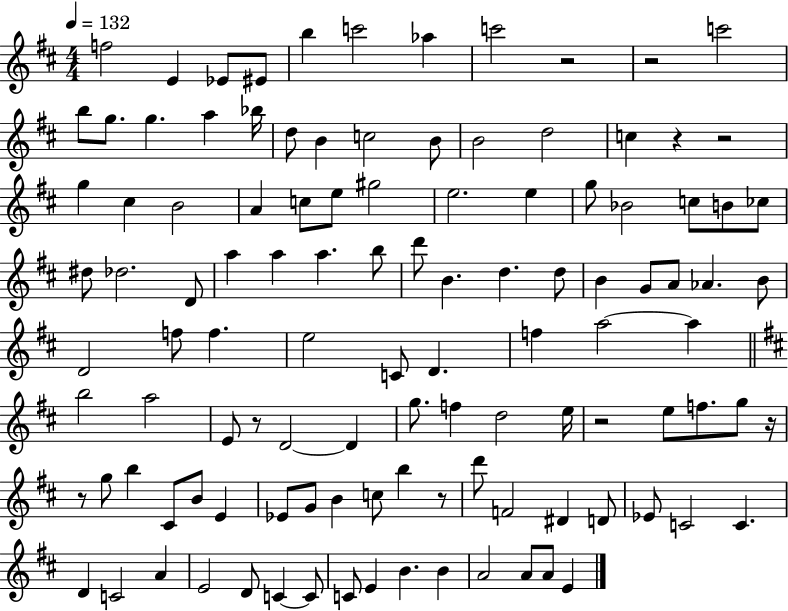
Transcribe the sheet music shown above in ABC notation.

X:1
T:
M:4/4
L:1/8
Q:1/4=132
K:D
=f4 E2 _E ^E | b2 =c'4 _a2 | =c'4 z4 | z4 =c'4 |
b g3/2 g3 a2 _b/2 | d B2 =c4 B | B4 d4 | =c2 z2 z4 |
g2 c2 B4 | A2 =c e ^g4 | e6 e2 | g _B4 =c =B _c |
^d _d6 =D | a2 a2 a3 b | d' B3 d3 d | B2 G A _A3 B |
D4 =f =f3 | e4 =C D3 | =f2 a4- a2 ||
K:Bm
b4 a4 | E z D4- D2 | g3/2 =f2 d4 e/2 | z4 e =f3/2 g z/2 |
z g b2 C B E2 | _E G B2 =c b2 z | d' =F4 ^D2 =D | _E =C4 =C3 |
D2 =C4 A2 | E4 D =C2- =C | =C E2 B3 B2 | A4 A A E2 |]